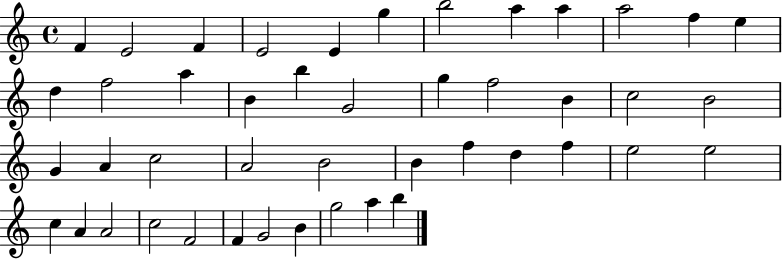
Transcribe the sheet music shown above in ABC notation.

X:1
T:
M:C
L:1/8
K:C
F2 E4 F2 | E4 E2 g2 | b4 a2 a2 | a4 f2 e2 |
d2 f4 a2 | B2 b2 G4 | g2 f4 B2 | c4 B4 |
G2 A2 c4 | A4 B4 | B2 f2 d2 f2 | e4 e4 |
c2 A2 A4 | c4 F4 | F2 G4 B2 | g4 a2 b2 |]